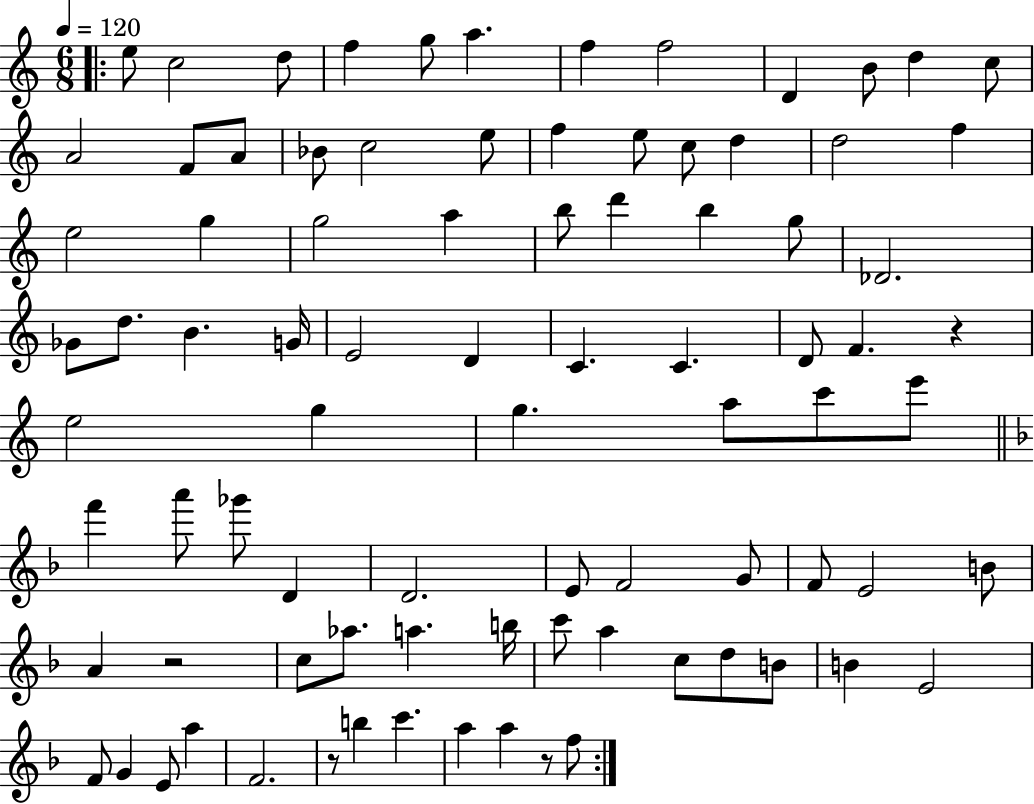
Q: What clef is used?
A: treble